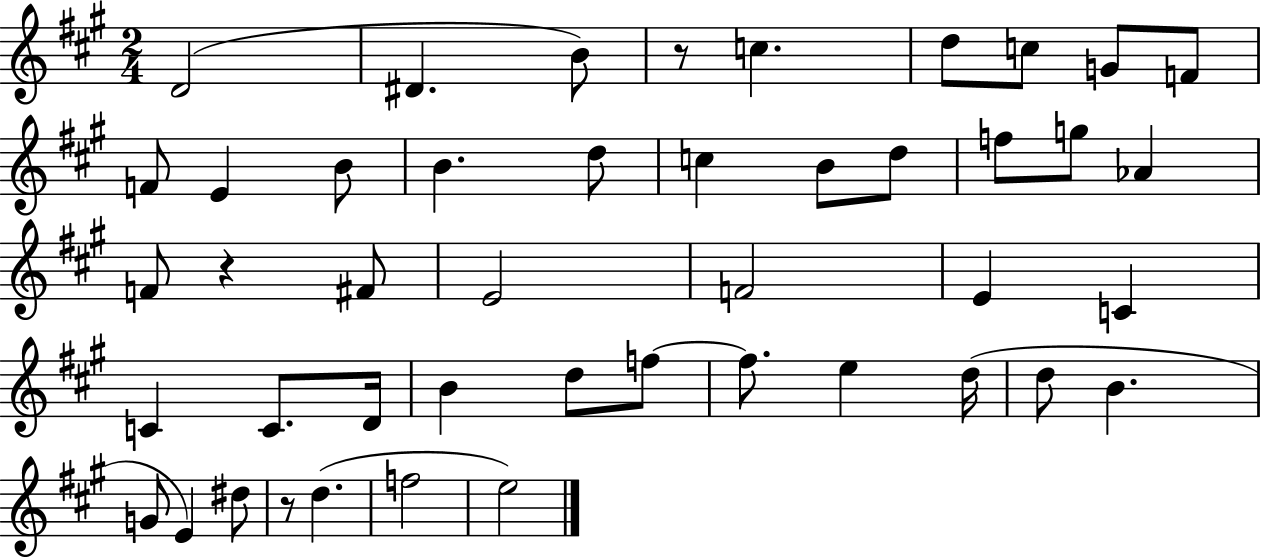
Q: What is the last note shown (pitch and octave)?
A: E5